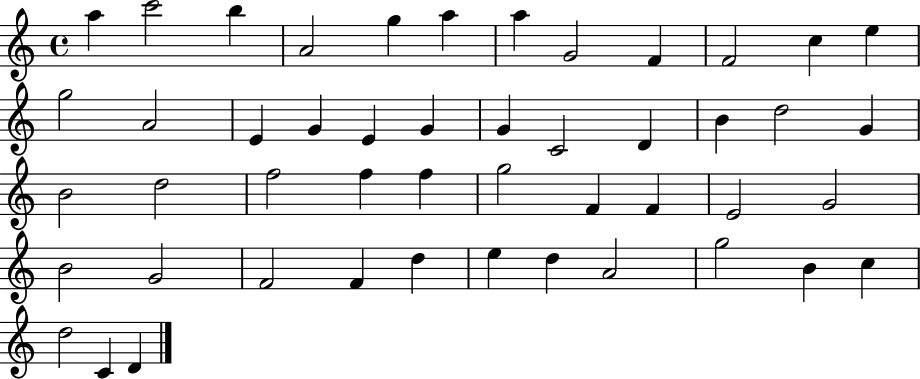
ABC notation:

X:1
T:
M:C
L:1/8
K:C
a2 c'4 b2 | A4 g2 a2 | a2 G4 F2 | F4 c2 e2 |
g4 A4 | E2 G2 E2 G2 | G2 C4 D2 | B2 d4 G2 |
B4 d4 | f4 f2 f2 | g4 F2 F2 | E4 G4 |
B4 G4 | F4 F2 d2 | e2 d2 A4 | g4 B2 c2 |
d4 C2 D2 |]